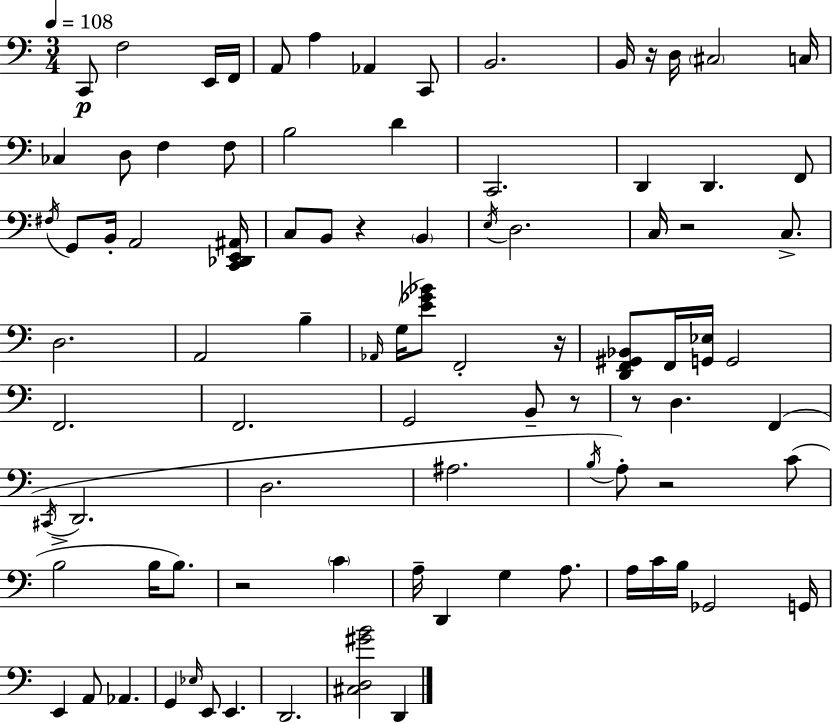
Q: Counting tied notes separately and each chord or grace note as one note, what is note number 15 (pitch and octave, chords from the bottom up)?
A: D3